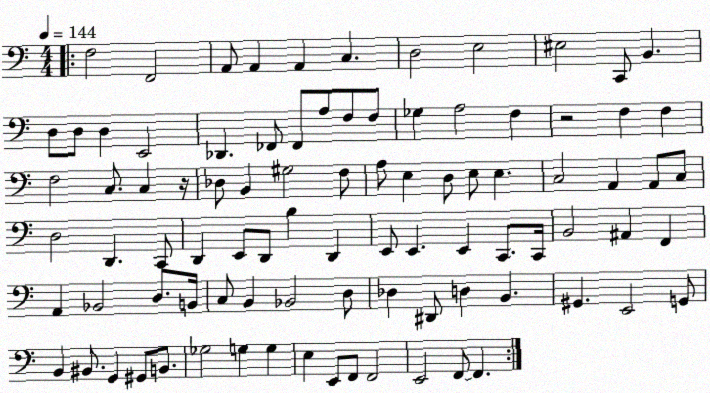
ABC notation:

X:1
T:
M:4/4
L:1/8
Q:1/4=144
K:C clef=bass
|: F,4 F,,4 | A,, A,,2 A,,2 C,3 | D,4 E,4 | ^E,4 C,, B,,3 |
D, D, D,2 E,,4 | _D,,3 _F,, _F,, A, =F, =F, | _G,2 A,4 F,2 | z4 F,2 F,2 |
F,4 C,3/2 C,2 z/2 | _D, B,,2 ^G,4 F, | A, E,2 D, E, E,3 | C,4 A,,2 A,, C, |
D,4 D,,3 C,, | D,,2 E,, D,, B,2 D,,2 | E,, E,,3 E,,2 C,,3/2 C,,/2 | B,,4 ^A,,2 F,,2 |
A,,2 _B,,4 D,3/2 =B,,/2 | C, B,,2 _B,,4 D, | _D,2 ^D,, =D,2 B,,3 | ^G,,3 E,,4 =G,, |
B,,2 ^B,,3/2 G,,2 ^G,, =B,,3/2 | _G,4 =G,2 =G,2 | E,2 E,, F,, F,,4 | E,,4 F,,- F,,3 :|